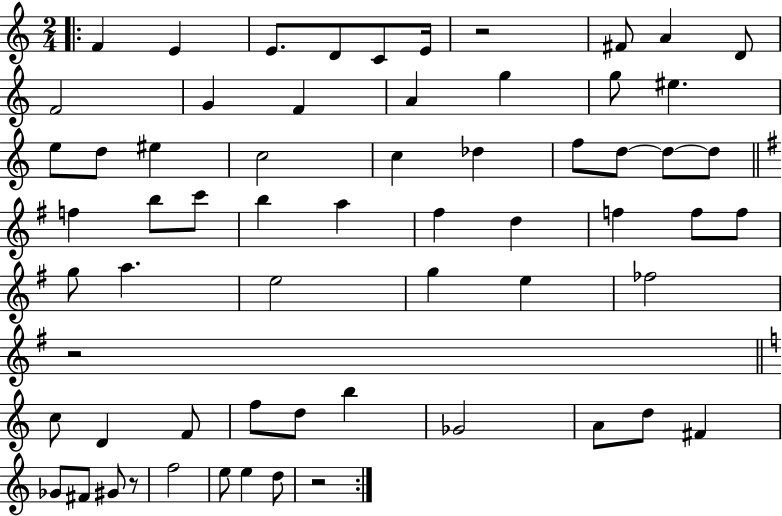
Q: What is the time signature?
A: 2/4